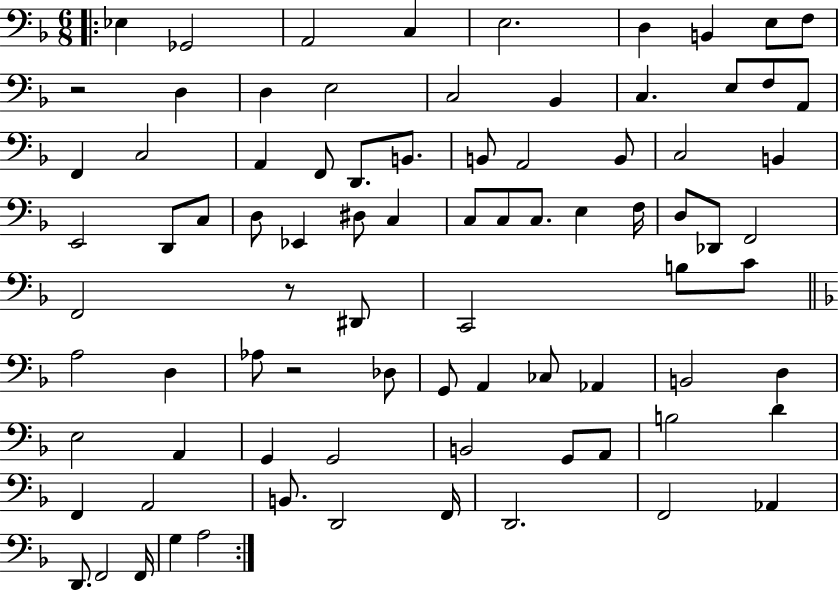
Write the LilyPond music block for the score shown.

{
  \clef bass
  \numericTimeSignature
  \time 6/8
  \key f \major
  \repeat volta 2 { \bar ".|:" ees4 ges,2 | a,2 c4 | e2. | d4 b,4 e8 f8 | \break r2 d4 | d4 e2 | c2 bes,4 | c4. e8 f8 a,8 | \break f,4 c2 | a,4 f,8 d,8. b,8. | b,8 a,2 b,8 | c2 b,4 | \break e,2 d,8 c8 | d8 ees,4 dis8 c4 | c8 c8 c8. e4 f16 | d8 des,8 f,2 | \break f,2 r8 dis,8 | c,2 b8 c'8 | \bar "||" \break \key f \major a2 d4 | aes8 r2 des8 | g,8 a,4 ces8 aes,4 | b,2 d4 | \break e2 a,4 | g,4 g,2 | b,2 g,8 a,8 | b2 d'4 | \break f,4 a,2 | b,8. d,2 f,16 | d,2. | f,2 aes,4 | \break d,8. f,2 f,16 | g4 a2 | }
}